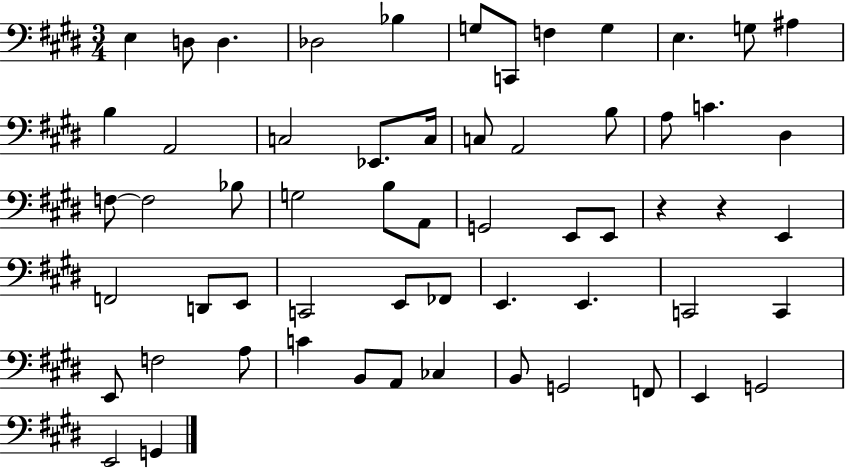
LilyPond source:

{
  \clef bass
  \numericTimeSignature
  \time 3/4
  \key e \major
  e4 d8 d4. | des2 bes4 | g8 c,8 f4 g4 | e4. g8 ais4 | \break b4 a,2 | c2 ees,8. c16 | c8 a,2 b8 | a8 c'4. dis4 | \break f8~ f2 bes8 | g2 b8 a,8 | g,2 e,8 e,8 | r4 r4 e,4 | \break f,2 d,8 e,8 | c,2 e,8 fes,8 | e,4. e,4. | c,2 c,4 | \break e,8 f2 a8 | c'4 b,8 a,8 ces4 | b,8 g,2 f,8 | e,4 g,2 | \break e,2 g,4 | \bar "|."
}